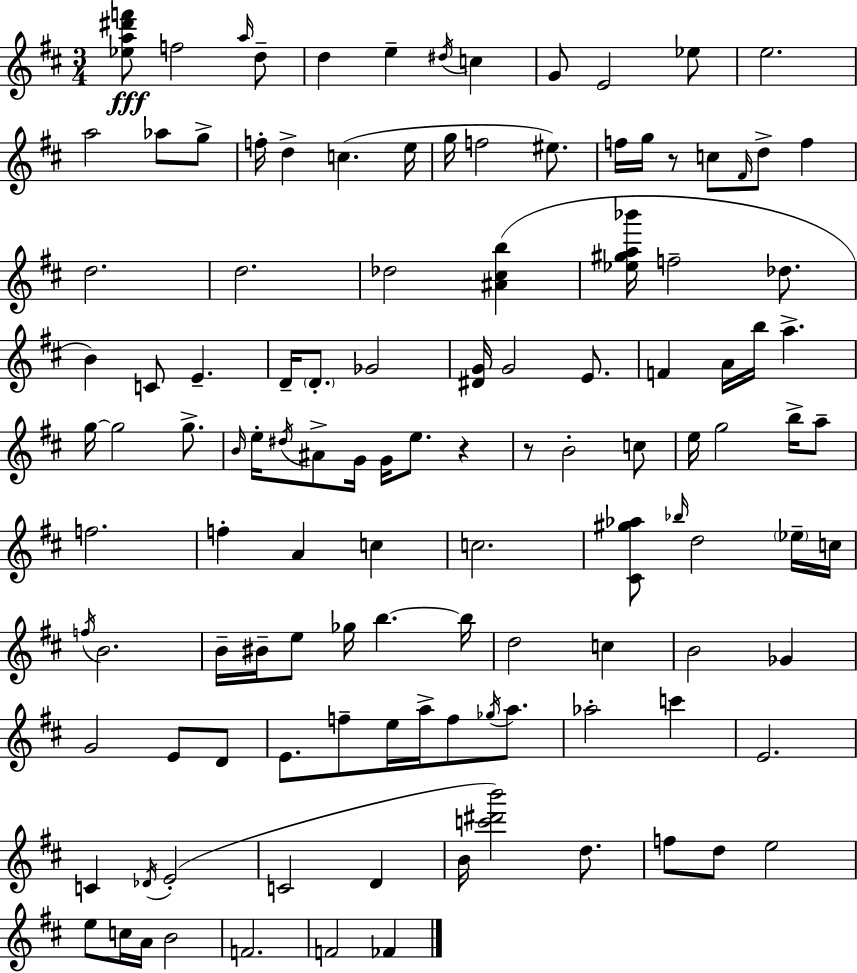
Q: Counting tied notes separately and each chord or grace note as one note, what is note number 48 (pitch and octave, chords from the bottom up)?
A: A5